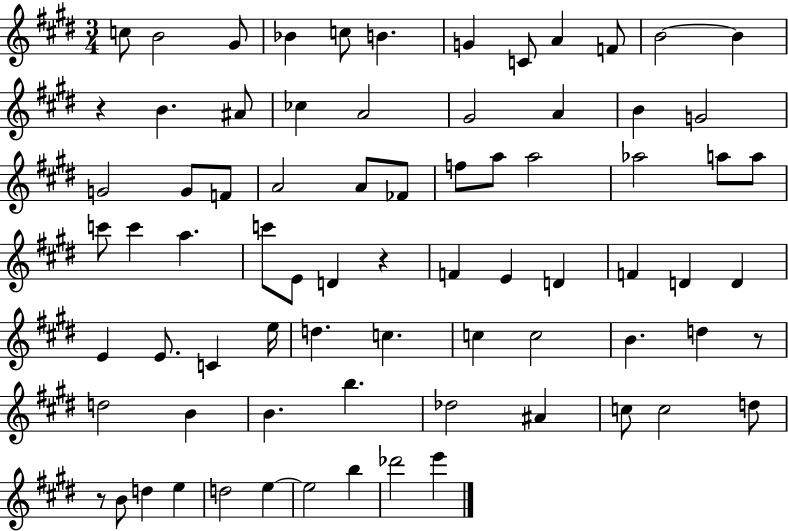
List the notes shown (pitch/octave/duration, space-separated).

C5/e B4/h G#4/e Bb4/q C5/e B4/q. G4/q C4/e A4/q F4/e B4/h B4/q R/q B4/q. A#4/e Cb5/q A4/h G#4/h A4/q B4/q G4/h G4/h G4/e F4/e A4/h A4/e Fb4/e F5/e A5/e A5/h Ab5/h A5/e A5/e C6/e C6/q A5/q. C6/e E4/e D4/q R/q F4/q E4/q D4/q F4/q D4/q D4/q E4/q E4/e. C4/q E5/s D5/q. C5/q. C5/q C5/h B4/q. D5/q R/e D5/h B4/q B4/q. B5/q. Db5/h A#4/q C5/e C5/h D5/e R/e B4/e D5/q E5/q D5/h E5/q E5/h B5/q Db6/h E6/q